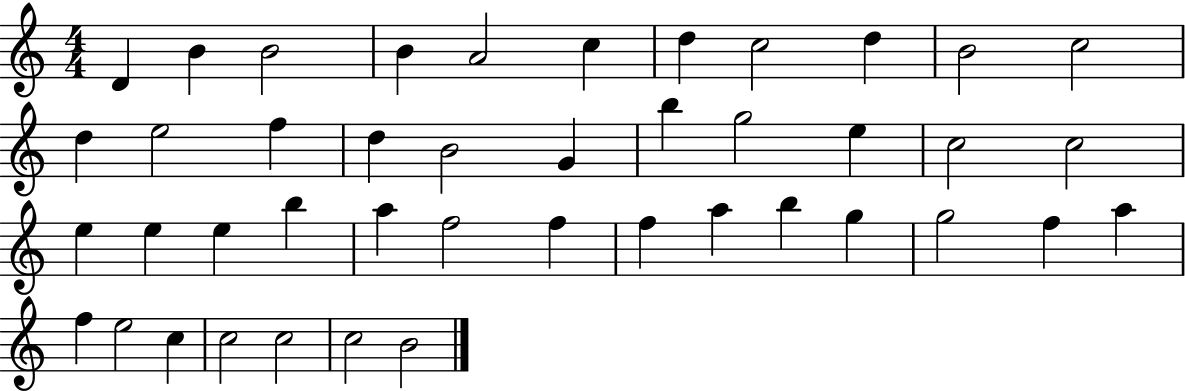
D4/q B4/q B4/h B4/q A4/h C5/q D5/q C5/h D5/q B4/h C5/h D5/q E5/h F5/q D5/q B4/h G4/q B5/q G5/h E5/q C5/h C5/h E5/q E5/q E5/q B5/q A5/q F5/h F5/q F5/q A5/q B5/q G5/q G5/h F5/q A5/q F5/q E5/h C5/q C5/h C5/h C5/h B4/h